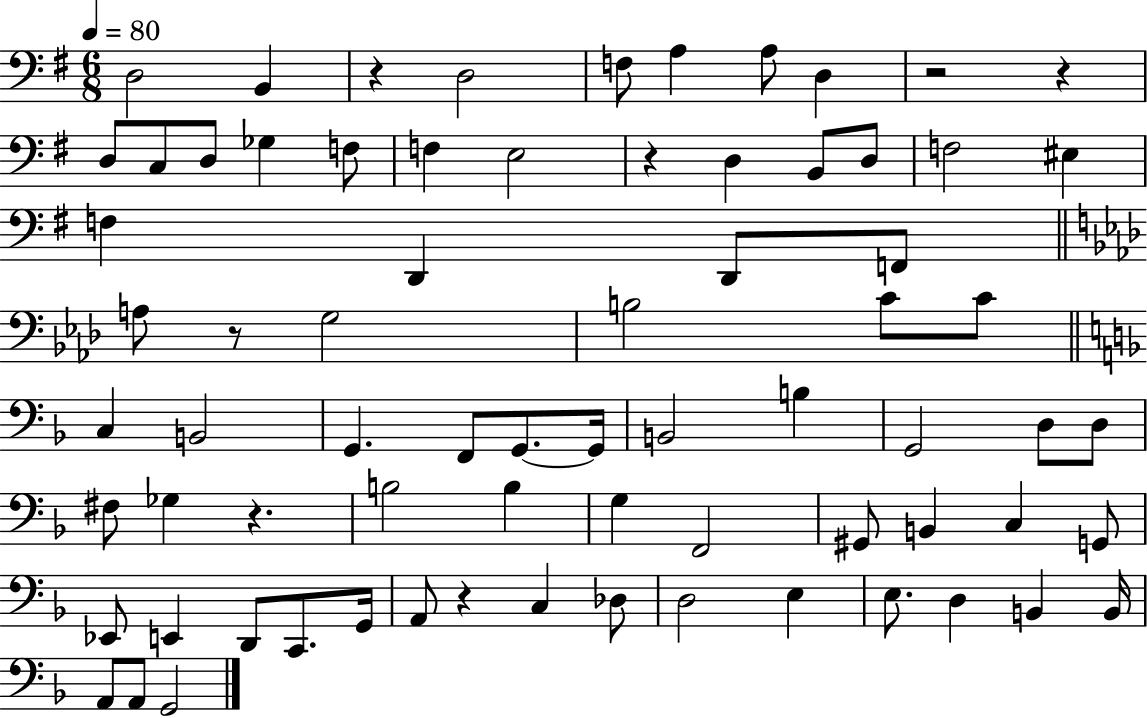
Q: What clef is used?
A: bass